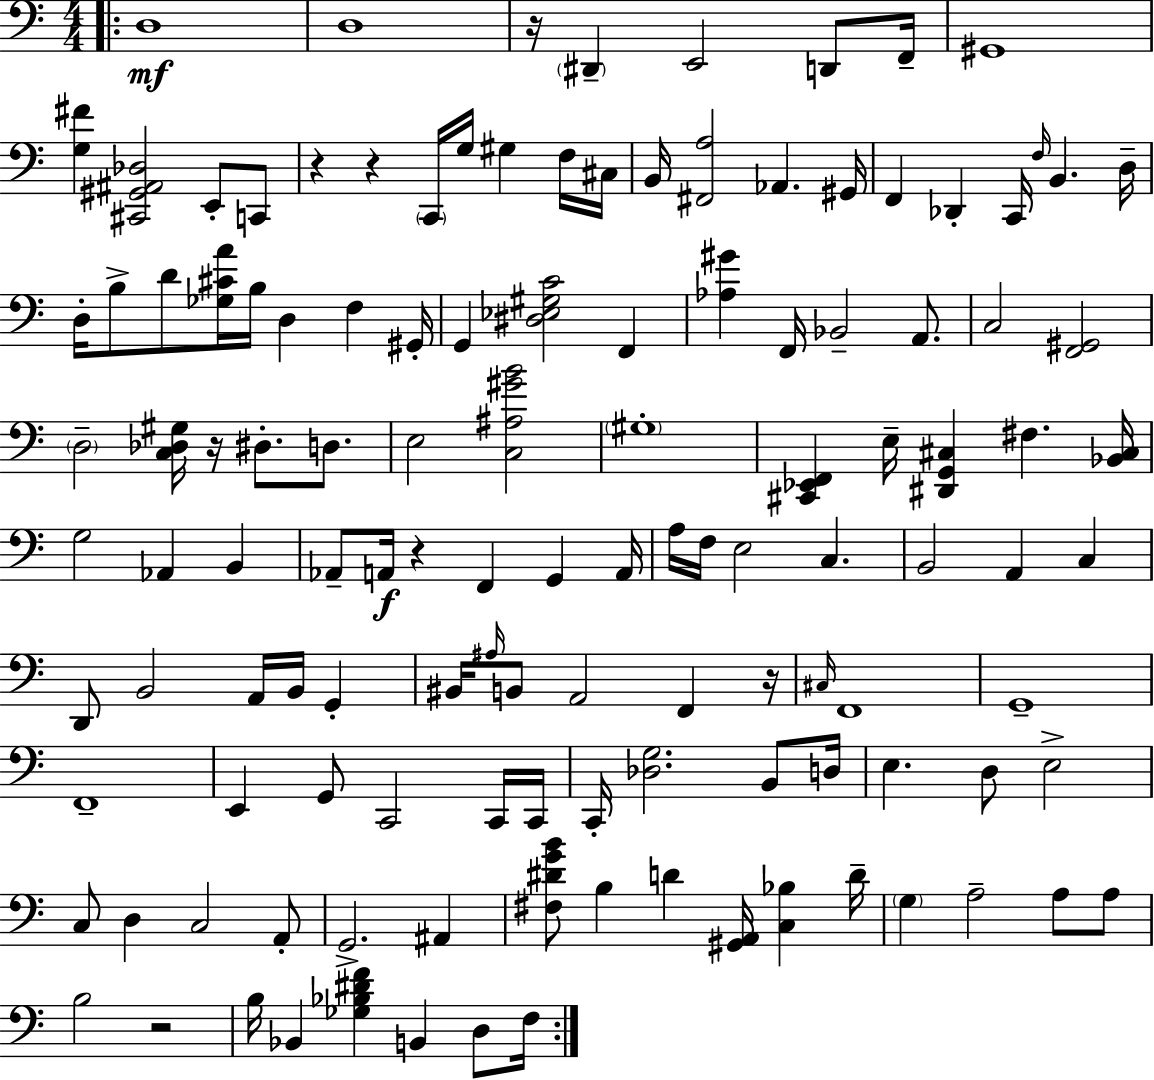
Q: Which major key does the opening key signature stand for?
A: C major